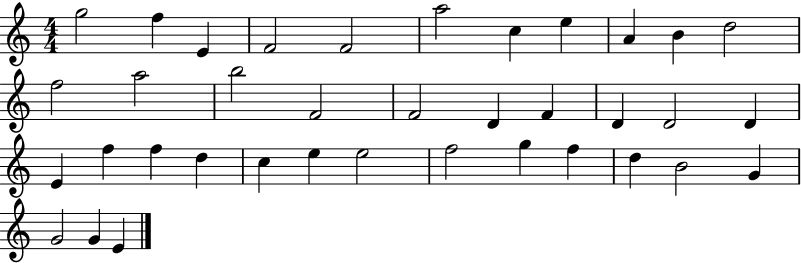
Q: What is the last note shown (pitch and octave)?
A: E4